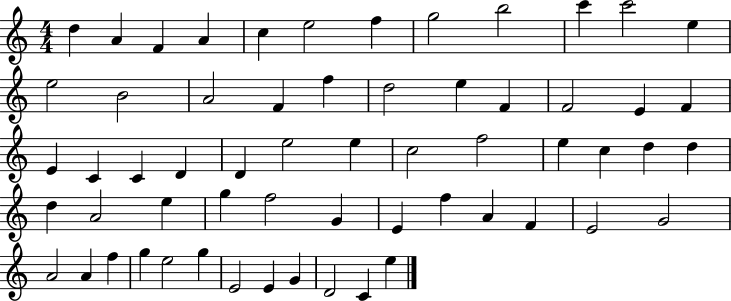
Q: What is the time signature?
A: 4/4